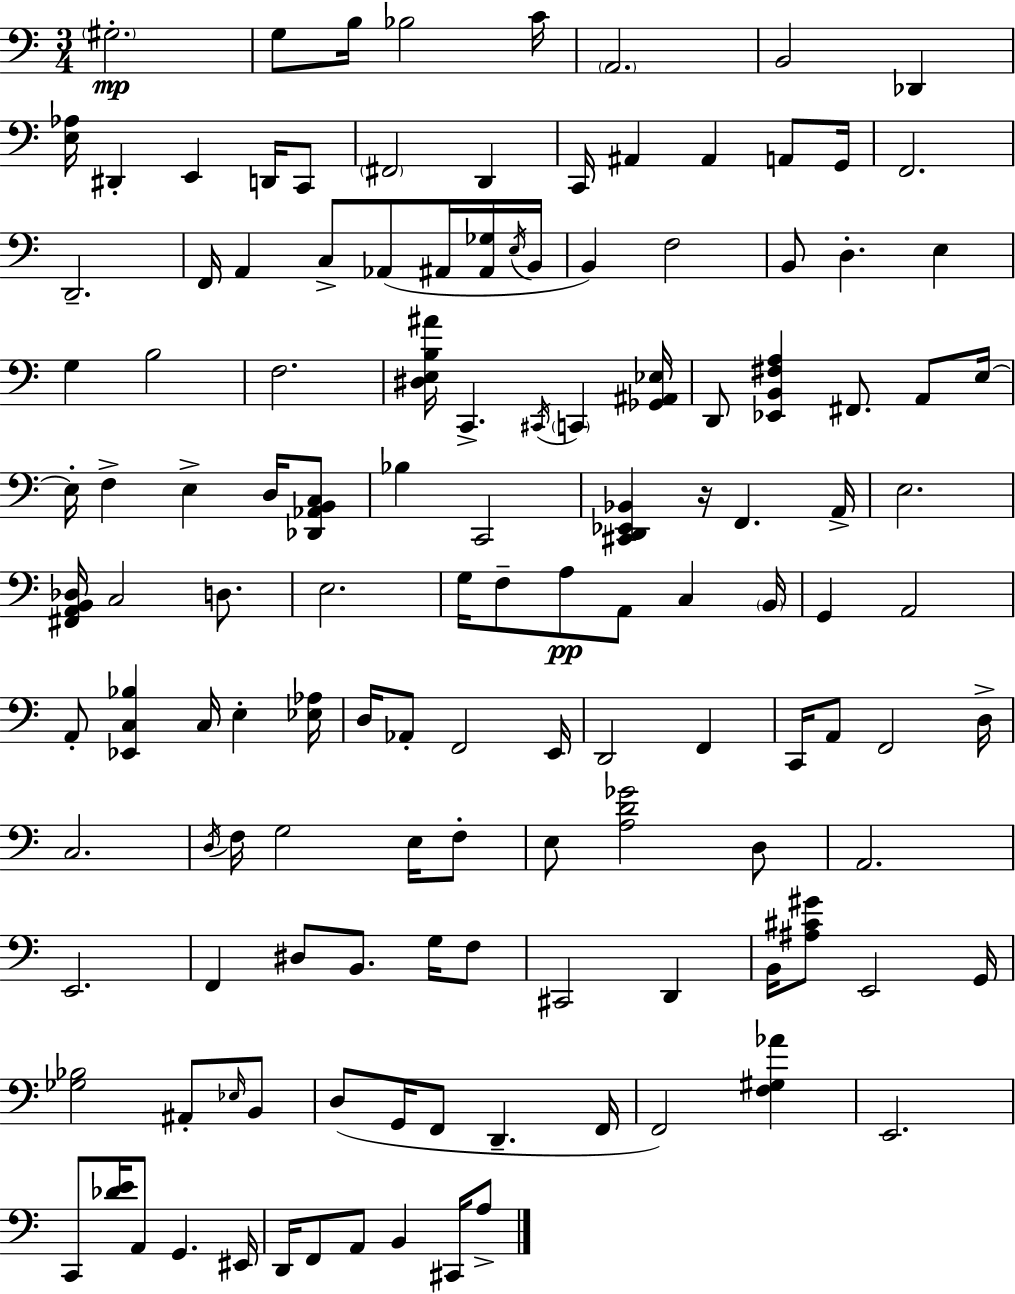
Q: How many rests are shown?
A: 1